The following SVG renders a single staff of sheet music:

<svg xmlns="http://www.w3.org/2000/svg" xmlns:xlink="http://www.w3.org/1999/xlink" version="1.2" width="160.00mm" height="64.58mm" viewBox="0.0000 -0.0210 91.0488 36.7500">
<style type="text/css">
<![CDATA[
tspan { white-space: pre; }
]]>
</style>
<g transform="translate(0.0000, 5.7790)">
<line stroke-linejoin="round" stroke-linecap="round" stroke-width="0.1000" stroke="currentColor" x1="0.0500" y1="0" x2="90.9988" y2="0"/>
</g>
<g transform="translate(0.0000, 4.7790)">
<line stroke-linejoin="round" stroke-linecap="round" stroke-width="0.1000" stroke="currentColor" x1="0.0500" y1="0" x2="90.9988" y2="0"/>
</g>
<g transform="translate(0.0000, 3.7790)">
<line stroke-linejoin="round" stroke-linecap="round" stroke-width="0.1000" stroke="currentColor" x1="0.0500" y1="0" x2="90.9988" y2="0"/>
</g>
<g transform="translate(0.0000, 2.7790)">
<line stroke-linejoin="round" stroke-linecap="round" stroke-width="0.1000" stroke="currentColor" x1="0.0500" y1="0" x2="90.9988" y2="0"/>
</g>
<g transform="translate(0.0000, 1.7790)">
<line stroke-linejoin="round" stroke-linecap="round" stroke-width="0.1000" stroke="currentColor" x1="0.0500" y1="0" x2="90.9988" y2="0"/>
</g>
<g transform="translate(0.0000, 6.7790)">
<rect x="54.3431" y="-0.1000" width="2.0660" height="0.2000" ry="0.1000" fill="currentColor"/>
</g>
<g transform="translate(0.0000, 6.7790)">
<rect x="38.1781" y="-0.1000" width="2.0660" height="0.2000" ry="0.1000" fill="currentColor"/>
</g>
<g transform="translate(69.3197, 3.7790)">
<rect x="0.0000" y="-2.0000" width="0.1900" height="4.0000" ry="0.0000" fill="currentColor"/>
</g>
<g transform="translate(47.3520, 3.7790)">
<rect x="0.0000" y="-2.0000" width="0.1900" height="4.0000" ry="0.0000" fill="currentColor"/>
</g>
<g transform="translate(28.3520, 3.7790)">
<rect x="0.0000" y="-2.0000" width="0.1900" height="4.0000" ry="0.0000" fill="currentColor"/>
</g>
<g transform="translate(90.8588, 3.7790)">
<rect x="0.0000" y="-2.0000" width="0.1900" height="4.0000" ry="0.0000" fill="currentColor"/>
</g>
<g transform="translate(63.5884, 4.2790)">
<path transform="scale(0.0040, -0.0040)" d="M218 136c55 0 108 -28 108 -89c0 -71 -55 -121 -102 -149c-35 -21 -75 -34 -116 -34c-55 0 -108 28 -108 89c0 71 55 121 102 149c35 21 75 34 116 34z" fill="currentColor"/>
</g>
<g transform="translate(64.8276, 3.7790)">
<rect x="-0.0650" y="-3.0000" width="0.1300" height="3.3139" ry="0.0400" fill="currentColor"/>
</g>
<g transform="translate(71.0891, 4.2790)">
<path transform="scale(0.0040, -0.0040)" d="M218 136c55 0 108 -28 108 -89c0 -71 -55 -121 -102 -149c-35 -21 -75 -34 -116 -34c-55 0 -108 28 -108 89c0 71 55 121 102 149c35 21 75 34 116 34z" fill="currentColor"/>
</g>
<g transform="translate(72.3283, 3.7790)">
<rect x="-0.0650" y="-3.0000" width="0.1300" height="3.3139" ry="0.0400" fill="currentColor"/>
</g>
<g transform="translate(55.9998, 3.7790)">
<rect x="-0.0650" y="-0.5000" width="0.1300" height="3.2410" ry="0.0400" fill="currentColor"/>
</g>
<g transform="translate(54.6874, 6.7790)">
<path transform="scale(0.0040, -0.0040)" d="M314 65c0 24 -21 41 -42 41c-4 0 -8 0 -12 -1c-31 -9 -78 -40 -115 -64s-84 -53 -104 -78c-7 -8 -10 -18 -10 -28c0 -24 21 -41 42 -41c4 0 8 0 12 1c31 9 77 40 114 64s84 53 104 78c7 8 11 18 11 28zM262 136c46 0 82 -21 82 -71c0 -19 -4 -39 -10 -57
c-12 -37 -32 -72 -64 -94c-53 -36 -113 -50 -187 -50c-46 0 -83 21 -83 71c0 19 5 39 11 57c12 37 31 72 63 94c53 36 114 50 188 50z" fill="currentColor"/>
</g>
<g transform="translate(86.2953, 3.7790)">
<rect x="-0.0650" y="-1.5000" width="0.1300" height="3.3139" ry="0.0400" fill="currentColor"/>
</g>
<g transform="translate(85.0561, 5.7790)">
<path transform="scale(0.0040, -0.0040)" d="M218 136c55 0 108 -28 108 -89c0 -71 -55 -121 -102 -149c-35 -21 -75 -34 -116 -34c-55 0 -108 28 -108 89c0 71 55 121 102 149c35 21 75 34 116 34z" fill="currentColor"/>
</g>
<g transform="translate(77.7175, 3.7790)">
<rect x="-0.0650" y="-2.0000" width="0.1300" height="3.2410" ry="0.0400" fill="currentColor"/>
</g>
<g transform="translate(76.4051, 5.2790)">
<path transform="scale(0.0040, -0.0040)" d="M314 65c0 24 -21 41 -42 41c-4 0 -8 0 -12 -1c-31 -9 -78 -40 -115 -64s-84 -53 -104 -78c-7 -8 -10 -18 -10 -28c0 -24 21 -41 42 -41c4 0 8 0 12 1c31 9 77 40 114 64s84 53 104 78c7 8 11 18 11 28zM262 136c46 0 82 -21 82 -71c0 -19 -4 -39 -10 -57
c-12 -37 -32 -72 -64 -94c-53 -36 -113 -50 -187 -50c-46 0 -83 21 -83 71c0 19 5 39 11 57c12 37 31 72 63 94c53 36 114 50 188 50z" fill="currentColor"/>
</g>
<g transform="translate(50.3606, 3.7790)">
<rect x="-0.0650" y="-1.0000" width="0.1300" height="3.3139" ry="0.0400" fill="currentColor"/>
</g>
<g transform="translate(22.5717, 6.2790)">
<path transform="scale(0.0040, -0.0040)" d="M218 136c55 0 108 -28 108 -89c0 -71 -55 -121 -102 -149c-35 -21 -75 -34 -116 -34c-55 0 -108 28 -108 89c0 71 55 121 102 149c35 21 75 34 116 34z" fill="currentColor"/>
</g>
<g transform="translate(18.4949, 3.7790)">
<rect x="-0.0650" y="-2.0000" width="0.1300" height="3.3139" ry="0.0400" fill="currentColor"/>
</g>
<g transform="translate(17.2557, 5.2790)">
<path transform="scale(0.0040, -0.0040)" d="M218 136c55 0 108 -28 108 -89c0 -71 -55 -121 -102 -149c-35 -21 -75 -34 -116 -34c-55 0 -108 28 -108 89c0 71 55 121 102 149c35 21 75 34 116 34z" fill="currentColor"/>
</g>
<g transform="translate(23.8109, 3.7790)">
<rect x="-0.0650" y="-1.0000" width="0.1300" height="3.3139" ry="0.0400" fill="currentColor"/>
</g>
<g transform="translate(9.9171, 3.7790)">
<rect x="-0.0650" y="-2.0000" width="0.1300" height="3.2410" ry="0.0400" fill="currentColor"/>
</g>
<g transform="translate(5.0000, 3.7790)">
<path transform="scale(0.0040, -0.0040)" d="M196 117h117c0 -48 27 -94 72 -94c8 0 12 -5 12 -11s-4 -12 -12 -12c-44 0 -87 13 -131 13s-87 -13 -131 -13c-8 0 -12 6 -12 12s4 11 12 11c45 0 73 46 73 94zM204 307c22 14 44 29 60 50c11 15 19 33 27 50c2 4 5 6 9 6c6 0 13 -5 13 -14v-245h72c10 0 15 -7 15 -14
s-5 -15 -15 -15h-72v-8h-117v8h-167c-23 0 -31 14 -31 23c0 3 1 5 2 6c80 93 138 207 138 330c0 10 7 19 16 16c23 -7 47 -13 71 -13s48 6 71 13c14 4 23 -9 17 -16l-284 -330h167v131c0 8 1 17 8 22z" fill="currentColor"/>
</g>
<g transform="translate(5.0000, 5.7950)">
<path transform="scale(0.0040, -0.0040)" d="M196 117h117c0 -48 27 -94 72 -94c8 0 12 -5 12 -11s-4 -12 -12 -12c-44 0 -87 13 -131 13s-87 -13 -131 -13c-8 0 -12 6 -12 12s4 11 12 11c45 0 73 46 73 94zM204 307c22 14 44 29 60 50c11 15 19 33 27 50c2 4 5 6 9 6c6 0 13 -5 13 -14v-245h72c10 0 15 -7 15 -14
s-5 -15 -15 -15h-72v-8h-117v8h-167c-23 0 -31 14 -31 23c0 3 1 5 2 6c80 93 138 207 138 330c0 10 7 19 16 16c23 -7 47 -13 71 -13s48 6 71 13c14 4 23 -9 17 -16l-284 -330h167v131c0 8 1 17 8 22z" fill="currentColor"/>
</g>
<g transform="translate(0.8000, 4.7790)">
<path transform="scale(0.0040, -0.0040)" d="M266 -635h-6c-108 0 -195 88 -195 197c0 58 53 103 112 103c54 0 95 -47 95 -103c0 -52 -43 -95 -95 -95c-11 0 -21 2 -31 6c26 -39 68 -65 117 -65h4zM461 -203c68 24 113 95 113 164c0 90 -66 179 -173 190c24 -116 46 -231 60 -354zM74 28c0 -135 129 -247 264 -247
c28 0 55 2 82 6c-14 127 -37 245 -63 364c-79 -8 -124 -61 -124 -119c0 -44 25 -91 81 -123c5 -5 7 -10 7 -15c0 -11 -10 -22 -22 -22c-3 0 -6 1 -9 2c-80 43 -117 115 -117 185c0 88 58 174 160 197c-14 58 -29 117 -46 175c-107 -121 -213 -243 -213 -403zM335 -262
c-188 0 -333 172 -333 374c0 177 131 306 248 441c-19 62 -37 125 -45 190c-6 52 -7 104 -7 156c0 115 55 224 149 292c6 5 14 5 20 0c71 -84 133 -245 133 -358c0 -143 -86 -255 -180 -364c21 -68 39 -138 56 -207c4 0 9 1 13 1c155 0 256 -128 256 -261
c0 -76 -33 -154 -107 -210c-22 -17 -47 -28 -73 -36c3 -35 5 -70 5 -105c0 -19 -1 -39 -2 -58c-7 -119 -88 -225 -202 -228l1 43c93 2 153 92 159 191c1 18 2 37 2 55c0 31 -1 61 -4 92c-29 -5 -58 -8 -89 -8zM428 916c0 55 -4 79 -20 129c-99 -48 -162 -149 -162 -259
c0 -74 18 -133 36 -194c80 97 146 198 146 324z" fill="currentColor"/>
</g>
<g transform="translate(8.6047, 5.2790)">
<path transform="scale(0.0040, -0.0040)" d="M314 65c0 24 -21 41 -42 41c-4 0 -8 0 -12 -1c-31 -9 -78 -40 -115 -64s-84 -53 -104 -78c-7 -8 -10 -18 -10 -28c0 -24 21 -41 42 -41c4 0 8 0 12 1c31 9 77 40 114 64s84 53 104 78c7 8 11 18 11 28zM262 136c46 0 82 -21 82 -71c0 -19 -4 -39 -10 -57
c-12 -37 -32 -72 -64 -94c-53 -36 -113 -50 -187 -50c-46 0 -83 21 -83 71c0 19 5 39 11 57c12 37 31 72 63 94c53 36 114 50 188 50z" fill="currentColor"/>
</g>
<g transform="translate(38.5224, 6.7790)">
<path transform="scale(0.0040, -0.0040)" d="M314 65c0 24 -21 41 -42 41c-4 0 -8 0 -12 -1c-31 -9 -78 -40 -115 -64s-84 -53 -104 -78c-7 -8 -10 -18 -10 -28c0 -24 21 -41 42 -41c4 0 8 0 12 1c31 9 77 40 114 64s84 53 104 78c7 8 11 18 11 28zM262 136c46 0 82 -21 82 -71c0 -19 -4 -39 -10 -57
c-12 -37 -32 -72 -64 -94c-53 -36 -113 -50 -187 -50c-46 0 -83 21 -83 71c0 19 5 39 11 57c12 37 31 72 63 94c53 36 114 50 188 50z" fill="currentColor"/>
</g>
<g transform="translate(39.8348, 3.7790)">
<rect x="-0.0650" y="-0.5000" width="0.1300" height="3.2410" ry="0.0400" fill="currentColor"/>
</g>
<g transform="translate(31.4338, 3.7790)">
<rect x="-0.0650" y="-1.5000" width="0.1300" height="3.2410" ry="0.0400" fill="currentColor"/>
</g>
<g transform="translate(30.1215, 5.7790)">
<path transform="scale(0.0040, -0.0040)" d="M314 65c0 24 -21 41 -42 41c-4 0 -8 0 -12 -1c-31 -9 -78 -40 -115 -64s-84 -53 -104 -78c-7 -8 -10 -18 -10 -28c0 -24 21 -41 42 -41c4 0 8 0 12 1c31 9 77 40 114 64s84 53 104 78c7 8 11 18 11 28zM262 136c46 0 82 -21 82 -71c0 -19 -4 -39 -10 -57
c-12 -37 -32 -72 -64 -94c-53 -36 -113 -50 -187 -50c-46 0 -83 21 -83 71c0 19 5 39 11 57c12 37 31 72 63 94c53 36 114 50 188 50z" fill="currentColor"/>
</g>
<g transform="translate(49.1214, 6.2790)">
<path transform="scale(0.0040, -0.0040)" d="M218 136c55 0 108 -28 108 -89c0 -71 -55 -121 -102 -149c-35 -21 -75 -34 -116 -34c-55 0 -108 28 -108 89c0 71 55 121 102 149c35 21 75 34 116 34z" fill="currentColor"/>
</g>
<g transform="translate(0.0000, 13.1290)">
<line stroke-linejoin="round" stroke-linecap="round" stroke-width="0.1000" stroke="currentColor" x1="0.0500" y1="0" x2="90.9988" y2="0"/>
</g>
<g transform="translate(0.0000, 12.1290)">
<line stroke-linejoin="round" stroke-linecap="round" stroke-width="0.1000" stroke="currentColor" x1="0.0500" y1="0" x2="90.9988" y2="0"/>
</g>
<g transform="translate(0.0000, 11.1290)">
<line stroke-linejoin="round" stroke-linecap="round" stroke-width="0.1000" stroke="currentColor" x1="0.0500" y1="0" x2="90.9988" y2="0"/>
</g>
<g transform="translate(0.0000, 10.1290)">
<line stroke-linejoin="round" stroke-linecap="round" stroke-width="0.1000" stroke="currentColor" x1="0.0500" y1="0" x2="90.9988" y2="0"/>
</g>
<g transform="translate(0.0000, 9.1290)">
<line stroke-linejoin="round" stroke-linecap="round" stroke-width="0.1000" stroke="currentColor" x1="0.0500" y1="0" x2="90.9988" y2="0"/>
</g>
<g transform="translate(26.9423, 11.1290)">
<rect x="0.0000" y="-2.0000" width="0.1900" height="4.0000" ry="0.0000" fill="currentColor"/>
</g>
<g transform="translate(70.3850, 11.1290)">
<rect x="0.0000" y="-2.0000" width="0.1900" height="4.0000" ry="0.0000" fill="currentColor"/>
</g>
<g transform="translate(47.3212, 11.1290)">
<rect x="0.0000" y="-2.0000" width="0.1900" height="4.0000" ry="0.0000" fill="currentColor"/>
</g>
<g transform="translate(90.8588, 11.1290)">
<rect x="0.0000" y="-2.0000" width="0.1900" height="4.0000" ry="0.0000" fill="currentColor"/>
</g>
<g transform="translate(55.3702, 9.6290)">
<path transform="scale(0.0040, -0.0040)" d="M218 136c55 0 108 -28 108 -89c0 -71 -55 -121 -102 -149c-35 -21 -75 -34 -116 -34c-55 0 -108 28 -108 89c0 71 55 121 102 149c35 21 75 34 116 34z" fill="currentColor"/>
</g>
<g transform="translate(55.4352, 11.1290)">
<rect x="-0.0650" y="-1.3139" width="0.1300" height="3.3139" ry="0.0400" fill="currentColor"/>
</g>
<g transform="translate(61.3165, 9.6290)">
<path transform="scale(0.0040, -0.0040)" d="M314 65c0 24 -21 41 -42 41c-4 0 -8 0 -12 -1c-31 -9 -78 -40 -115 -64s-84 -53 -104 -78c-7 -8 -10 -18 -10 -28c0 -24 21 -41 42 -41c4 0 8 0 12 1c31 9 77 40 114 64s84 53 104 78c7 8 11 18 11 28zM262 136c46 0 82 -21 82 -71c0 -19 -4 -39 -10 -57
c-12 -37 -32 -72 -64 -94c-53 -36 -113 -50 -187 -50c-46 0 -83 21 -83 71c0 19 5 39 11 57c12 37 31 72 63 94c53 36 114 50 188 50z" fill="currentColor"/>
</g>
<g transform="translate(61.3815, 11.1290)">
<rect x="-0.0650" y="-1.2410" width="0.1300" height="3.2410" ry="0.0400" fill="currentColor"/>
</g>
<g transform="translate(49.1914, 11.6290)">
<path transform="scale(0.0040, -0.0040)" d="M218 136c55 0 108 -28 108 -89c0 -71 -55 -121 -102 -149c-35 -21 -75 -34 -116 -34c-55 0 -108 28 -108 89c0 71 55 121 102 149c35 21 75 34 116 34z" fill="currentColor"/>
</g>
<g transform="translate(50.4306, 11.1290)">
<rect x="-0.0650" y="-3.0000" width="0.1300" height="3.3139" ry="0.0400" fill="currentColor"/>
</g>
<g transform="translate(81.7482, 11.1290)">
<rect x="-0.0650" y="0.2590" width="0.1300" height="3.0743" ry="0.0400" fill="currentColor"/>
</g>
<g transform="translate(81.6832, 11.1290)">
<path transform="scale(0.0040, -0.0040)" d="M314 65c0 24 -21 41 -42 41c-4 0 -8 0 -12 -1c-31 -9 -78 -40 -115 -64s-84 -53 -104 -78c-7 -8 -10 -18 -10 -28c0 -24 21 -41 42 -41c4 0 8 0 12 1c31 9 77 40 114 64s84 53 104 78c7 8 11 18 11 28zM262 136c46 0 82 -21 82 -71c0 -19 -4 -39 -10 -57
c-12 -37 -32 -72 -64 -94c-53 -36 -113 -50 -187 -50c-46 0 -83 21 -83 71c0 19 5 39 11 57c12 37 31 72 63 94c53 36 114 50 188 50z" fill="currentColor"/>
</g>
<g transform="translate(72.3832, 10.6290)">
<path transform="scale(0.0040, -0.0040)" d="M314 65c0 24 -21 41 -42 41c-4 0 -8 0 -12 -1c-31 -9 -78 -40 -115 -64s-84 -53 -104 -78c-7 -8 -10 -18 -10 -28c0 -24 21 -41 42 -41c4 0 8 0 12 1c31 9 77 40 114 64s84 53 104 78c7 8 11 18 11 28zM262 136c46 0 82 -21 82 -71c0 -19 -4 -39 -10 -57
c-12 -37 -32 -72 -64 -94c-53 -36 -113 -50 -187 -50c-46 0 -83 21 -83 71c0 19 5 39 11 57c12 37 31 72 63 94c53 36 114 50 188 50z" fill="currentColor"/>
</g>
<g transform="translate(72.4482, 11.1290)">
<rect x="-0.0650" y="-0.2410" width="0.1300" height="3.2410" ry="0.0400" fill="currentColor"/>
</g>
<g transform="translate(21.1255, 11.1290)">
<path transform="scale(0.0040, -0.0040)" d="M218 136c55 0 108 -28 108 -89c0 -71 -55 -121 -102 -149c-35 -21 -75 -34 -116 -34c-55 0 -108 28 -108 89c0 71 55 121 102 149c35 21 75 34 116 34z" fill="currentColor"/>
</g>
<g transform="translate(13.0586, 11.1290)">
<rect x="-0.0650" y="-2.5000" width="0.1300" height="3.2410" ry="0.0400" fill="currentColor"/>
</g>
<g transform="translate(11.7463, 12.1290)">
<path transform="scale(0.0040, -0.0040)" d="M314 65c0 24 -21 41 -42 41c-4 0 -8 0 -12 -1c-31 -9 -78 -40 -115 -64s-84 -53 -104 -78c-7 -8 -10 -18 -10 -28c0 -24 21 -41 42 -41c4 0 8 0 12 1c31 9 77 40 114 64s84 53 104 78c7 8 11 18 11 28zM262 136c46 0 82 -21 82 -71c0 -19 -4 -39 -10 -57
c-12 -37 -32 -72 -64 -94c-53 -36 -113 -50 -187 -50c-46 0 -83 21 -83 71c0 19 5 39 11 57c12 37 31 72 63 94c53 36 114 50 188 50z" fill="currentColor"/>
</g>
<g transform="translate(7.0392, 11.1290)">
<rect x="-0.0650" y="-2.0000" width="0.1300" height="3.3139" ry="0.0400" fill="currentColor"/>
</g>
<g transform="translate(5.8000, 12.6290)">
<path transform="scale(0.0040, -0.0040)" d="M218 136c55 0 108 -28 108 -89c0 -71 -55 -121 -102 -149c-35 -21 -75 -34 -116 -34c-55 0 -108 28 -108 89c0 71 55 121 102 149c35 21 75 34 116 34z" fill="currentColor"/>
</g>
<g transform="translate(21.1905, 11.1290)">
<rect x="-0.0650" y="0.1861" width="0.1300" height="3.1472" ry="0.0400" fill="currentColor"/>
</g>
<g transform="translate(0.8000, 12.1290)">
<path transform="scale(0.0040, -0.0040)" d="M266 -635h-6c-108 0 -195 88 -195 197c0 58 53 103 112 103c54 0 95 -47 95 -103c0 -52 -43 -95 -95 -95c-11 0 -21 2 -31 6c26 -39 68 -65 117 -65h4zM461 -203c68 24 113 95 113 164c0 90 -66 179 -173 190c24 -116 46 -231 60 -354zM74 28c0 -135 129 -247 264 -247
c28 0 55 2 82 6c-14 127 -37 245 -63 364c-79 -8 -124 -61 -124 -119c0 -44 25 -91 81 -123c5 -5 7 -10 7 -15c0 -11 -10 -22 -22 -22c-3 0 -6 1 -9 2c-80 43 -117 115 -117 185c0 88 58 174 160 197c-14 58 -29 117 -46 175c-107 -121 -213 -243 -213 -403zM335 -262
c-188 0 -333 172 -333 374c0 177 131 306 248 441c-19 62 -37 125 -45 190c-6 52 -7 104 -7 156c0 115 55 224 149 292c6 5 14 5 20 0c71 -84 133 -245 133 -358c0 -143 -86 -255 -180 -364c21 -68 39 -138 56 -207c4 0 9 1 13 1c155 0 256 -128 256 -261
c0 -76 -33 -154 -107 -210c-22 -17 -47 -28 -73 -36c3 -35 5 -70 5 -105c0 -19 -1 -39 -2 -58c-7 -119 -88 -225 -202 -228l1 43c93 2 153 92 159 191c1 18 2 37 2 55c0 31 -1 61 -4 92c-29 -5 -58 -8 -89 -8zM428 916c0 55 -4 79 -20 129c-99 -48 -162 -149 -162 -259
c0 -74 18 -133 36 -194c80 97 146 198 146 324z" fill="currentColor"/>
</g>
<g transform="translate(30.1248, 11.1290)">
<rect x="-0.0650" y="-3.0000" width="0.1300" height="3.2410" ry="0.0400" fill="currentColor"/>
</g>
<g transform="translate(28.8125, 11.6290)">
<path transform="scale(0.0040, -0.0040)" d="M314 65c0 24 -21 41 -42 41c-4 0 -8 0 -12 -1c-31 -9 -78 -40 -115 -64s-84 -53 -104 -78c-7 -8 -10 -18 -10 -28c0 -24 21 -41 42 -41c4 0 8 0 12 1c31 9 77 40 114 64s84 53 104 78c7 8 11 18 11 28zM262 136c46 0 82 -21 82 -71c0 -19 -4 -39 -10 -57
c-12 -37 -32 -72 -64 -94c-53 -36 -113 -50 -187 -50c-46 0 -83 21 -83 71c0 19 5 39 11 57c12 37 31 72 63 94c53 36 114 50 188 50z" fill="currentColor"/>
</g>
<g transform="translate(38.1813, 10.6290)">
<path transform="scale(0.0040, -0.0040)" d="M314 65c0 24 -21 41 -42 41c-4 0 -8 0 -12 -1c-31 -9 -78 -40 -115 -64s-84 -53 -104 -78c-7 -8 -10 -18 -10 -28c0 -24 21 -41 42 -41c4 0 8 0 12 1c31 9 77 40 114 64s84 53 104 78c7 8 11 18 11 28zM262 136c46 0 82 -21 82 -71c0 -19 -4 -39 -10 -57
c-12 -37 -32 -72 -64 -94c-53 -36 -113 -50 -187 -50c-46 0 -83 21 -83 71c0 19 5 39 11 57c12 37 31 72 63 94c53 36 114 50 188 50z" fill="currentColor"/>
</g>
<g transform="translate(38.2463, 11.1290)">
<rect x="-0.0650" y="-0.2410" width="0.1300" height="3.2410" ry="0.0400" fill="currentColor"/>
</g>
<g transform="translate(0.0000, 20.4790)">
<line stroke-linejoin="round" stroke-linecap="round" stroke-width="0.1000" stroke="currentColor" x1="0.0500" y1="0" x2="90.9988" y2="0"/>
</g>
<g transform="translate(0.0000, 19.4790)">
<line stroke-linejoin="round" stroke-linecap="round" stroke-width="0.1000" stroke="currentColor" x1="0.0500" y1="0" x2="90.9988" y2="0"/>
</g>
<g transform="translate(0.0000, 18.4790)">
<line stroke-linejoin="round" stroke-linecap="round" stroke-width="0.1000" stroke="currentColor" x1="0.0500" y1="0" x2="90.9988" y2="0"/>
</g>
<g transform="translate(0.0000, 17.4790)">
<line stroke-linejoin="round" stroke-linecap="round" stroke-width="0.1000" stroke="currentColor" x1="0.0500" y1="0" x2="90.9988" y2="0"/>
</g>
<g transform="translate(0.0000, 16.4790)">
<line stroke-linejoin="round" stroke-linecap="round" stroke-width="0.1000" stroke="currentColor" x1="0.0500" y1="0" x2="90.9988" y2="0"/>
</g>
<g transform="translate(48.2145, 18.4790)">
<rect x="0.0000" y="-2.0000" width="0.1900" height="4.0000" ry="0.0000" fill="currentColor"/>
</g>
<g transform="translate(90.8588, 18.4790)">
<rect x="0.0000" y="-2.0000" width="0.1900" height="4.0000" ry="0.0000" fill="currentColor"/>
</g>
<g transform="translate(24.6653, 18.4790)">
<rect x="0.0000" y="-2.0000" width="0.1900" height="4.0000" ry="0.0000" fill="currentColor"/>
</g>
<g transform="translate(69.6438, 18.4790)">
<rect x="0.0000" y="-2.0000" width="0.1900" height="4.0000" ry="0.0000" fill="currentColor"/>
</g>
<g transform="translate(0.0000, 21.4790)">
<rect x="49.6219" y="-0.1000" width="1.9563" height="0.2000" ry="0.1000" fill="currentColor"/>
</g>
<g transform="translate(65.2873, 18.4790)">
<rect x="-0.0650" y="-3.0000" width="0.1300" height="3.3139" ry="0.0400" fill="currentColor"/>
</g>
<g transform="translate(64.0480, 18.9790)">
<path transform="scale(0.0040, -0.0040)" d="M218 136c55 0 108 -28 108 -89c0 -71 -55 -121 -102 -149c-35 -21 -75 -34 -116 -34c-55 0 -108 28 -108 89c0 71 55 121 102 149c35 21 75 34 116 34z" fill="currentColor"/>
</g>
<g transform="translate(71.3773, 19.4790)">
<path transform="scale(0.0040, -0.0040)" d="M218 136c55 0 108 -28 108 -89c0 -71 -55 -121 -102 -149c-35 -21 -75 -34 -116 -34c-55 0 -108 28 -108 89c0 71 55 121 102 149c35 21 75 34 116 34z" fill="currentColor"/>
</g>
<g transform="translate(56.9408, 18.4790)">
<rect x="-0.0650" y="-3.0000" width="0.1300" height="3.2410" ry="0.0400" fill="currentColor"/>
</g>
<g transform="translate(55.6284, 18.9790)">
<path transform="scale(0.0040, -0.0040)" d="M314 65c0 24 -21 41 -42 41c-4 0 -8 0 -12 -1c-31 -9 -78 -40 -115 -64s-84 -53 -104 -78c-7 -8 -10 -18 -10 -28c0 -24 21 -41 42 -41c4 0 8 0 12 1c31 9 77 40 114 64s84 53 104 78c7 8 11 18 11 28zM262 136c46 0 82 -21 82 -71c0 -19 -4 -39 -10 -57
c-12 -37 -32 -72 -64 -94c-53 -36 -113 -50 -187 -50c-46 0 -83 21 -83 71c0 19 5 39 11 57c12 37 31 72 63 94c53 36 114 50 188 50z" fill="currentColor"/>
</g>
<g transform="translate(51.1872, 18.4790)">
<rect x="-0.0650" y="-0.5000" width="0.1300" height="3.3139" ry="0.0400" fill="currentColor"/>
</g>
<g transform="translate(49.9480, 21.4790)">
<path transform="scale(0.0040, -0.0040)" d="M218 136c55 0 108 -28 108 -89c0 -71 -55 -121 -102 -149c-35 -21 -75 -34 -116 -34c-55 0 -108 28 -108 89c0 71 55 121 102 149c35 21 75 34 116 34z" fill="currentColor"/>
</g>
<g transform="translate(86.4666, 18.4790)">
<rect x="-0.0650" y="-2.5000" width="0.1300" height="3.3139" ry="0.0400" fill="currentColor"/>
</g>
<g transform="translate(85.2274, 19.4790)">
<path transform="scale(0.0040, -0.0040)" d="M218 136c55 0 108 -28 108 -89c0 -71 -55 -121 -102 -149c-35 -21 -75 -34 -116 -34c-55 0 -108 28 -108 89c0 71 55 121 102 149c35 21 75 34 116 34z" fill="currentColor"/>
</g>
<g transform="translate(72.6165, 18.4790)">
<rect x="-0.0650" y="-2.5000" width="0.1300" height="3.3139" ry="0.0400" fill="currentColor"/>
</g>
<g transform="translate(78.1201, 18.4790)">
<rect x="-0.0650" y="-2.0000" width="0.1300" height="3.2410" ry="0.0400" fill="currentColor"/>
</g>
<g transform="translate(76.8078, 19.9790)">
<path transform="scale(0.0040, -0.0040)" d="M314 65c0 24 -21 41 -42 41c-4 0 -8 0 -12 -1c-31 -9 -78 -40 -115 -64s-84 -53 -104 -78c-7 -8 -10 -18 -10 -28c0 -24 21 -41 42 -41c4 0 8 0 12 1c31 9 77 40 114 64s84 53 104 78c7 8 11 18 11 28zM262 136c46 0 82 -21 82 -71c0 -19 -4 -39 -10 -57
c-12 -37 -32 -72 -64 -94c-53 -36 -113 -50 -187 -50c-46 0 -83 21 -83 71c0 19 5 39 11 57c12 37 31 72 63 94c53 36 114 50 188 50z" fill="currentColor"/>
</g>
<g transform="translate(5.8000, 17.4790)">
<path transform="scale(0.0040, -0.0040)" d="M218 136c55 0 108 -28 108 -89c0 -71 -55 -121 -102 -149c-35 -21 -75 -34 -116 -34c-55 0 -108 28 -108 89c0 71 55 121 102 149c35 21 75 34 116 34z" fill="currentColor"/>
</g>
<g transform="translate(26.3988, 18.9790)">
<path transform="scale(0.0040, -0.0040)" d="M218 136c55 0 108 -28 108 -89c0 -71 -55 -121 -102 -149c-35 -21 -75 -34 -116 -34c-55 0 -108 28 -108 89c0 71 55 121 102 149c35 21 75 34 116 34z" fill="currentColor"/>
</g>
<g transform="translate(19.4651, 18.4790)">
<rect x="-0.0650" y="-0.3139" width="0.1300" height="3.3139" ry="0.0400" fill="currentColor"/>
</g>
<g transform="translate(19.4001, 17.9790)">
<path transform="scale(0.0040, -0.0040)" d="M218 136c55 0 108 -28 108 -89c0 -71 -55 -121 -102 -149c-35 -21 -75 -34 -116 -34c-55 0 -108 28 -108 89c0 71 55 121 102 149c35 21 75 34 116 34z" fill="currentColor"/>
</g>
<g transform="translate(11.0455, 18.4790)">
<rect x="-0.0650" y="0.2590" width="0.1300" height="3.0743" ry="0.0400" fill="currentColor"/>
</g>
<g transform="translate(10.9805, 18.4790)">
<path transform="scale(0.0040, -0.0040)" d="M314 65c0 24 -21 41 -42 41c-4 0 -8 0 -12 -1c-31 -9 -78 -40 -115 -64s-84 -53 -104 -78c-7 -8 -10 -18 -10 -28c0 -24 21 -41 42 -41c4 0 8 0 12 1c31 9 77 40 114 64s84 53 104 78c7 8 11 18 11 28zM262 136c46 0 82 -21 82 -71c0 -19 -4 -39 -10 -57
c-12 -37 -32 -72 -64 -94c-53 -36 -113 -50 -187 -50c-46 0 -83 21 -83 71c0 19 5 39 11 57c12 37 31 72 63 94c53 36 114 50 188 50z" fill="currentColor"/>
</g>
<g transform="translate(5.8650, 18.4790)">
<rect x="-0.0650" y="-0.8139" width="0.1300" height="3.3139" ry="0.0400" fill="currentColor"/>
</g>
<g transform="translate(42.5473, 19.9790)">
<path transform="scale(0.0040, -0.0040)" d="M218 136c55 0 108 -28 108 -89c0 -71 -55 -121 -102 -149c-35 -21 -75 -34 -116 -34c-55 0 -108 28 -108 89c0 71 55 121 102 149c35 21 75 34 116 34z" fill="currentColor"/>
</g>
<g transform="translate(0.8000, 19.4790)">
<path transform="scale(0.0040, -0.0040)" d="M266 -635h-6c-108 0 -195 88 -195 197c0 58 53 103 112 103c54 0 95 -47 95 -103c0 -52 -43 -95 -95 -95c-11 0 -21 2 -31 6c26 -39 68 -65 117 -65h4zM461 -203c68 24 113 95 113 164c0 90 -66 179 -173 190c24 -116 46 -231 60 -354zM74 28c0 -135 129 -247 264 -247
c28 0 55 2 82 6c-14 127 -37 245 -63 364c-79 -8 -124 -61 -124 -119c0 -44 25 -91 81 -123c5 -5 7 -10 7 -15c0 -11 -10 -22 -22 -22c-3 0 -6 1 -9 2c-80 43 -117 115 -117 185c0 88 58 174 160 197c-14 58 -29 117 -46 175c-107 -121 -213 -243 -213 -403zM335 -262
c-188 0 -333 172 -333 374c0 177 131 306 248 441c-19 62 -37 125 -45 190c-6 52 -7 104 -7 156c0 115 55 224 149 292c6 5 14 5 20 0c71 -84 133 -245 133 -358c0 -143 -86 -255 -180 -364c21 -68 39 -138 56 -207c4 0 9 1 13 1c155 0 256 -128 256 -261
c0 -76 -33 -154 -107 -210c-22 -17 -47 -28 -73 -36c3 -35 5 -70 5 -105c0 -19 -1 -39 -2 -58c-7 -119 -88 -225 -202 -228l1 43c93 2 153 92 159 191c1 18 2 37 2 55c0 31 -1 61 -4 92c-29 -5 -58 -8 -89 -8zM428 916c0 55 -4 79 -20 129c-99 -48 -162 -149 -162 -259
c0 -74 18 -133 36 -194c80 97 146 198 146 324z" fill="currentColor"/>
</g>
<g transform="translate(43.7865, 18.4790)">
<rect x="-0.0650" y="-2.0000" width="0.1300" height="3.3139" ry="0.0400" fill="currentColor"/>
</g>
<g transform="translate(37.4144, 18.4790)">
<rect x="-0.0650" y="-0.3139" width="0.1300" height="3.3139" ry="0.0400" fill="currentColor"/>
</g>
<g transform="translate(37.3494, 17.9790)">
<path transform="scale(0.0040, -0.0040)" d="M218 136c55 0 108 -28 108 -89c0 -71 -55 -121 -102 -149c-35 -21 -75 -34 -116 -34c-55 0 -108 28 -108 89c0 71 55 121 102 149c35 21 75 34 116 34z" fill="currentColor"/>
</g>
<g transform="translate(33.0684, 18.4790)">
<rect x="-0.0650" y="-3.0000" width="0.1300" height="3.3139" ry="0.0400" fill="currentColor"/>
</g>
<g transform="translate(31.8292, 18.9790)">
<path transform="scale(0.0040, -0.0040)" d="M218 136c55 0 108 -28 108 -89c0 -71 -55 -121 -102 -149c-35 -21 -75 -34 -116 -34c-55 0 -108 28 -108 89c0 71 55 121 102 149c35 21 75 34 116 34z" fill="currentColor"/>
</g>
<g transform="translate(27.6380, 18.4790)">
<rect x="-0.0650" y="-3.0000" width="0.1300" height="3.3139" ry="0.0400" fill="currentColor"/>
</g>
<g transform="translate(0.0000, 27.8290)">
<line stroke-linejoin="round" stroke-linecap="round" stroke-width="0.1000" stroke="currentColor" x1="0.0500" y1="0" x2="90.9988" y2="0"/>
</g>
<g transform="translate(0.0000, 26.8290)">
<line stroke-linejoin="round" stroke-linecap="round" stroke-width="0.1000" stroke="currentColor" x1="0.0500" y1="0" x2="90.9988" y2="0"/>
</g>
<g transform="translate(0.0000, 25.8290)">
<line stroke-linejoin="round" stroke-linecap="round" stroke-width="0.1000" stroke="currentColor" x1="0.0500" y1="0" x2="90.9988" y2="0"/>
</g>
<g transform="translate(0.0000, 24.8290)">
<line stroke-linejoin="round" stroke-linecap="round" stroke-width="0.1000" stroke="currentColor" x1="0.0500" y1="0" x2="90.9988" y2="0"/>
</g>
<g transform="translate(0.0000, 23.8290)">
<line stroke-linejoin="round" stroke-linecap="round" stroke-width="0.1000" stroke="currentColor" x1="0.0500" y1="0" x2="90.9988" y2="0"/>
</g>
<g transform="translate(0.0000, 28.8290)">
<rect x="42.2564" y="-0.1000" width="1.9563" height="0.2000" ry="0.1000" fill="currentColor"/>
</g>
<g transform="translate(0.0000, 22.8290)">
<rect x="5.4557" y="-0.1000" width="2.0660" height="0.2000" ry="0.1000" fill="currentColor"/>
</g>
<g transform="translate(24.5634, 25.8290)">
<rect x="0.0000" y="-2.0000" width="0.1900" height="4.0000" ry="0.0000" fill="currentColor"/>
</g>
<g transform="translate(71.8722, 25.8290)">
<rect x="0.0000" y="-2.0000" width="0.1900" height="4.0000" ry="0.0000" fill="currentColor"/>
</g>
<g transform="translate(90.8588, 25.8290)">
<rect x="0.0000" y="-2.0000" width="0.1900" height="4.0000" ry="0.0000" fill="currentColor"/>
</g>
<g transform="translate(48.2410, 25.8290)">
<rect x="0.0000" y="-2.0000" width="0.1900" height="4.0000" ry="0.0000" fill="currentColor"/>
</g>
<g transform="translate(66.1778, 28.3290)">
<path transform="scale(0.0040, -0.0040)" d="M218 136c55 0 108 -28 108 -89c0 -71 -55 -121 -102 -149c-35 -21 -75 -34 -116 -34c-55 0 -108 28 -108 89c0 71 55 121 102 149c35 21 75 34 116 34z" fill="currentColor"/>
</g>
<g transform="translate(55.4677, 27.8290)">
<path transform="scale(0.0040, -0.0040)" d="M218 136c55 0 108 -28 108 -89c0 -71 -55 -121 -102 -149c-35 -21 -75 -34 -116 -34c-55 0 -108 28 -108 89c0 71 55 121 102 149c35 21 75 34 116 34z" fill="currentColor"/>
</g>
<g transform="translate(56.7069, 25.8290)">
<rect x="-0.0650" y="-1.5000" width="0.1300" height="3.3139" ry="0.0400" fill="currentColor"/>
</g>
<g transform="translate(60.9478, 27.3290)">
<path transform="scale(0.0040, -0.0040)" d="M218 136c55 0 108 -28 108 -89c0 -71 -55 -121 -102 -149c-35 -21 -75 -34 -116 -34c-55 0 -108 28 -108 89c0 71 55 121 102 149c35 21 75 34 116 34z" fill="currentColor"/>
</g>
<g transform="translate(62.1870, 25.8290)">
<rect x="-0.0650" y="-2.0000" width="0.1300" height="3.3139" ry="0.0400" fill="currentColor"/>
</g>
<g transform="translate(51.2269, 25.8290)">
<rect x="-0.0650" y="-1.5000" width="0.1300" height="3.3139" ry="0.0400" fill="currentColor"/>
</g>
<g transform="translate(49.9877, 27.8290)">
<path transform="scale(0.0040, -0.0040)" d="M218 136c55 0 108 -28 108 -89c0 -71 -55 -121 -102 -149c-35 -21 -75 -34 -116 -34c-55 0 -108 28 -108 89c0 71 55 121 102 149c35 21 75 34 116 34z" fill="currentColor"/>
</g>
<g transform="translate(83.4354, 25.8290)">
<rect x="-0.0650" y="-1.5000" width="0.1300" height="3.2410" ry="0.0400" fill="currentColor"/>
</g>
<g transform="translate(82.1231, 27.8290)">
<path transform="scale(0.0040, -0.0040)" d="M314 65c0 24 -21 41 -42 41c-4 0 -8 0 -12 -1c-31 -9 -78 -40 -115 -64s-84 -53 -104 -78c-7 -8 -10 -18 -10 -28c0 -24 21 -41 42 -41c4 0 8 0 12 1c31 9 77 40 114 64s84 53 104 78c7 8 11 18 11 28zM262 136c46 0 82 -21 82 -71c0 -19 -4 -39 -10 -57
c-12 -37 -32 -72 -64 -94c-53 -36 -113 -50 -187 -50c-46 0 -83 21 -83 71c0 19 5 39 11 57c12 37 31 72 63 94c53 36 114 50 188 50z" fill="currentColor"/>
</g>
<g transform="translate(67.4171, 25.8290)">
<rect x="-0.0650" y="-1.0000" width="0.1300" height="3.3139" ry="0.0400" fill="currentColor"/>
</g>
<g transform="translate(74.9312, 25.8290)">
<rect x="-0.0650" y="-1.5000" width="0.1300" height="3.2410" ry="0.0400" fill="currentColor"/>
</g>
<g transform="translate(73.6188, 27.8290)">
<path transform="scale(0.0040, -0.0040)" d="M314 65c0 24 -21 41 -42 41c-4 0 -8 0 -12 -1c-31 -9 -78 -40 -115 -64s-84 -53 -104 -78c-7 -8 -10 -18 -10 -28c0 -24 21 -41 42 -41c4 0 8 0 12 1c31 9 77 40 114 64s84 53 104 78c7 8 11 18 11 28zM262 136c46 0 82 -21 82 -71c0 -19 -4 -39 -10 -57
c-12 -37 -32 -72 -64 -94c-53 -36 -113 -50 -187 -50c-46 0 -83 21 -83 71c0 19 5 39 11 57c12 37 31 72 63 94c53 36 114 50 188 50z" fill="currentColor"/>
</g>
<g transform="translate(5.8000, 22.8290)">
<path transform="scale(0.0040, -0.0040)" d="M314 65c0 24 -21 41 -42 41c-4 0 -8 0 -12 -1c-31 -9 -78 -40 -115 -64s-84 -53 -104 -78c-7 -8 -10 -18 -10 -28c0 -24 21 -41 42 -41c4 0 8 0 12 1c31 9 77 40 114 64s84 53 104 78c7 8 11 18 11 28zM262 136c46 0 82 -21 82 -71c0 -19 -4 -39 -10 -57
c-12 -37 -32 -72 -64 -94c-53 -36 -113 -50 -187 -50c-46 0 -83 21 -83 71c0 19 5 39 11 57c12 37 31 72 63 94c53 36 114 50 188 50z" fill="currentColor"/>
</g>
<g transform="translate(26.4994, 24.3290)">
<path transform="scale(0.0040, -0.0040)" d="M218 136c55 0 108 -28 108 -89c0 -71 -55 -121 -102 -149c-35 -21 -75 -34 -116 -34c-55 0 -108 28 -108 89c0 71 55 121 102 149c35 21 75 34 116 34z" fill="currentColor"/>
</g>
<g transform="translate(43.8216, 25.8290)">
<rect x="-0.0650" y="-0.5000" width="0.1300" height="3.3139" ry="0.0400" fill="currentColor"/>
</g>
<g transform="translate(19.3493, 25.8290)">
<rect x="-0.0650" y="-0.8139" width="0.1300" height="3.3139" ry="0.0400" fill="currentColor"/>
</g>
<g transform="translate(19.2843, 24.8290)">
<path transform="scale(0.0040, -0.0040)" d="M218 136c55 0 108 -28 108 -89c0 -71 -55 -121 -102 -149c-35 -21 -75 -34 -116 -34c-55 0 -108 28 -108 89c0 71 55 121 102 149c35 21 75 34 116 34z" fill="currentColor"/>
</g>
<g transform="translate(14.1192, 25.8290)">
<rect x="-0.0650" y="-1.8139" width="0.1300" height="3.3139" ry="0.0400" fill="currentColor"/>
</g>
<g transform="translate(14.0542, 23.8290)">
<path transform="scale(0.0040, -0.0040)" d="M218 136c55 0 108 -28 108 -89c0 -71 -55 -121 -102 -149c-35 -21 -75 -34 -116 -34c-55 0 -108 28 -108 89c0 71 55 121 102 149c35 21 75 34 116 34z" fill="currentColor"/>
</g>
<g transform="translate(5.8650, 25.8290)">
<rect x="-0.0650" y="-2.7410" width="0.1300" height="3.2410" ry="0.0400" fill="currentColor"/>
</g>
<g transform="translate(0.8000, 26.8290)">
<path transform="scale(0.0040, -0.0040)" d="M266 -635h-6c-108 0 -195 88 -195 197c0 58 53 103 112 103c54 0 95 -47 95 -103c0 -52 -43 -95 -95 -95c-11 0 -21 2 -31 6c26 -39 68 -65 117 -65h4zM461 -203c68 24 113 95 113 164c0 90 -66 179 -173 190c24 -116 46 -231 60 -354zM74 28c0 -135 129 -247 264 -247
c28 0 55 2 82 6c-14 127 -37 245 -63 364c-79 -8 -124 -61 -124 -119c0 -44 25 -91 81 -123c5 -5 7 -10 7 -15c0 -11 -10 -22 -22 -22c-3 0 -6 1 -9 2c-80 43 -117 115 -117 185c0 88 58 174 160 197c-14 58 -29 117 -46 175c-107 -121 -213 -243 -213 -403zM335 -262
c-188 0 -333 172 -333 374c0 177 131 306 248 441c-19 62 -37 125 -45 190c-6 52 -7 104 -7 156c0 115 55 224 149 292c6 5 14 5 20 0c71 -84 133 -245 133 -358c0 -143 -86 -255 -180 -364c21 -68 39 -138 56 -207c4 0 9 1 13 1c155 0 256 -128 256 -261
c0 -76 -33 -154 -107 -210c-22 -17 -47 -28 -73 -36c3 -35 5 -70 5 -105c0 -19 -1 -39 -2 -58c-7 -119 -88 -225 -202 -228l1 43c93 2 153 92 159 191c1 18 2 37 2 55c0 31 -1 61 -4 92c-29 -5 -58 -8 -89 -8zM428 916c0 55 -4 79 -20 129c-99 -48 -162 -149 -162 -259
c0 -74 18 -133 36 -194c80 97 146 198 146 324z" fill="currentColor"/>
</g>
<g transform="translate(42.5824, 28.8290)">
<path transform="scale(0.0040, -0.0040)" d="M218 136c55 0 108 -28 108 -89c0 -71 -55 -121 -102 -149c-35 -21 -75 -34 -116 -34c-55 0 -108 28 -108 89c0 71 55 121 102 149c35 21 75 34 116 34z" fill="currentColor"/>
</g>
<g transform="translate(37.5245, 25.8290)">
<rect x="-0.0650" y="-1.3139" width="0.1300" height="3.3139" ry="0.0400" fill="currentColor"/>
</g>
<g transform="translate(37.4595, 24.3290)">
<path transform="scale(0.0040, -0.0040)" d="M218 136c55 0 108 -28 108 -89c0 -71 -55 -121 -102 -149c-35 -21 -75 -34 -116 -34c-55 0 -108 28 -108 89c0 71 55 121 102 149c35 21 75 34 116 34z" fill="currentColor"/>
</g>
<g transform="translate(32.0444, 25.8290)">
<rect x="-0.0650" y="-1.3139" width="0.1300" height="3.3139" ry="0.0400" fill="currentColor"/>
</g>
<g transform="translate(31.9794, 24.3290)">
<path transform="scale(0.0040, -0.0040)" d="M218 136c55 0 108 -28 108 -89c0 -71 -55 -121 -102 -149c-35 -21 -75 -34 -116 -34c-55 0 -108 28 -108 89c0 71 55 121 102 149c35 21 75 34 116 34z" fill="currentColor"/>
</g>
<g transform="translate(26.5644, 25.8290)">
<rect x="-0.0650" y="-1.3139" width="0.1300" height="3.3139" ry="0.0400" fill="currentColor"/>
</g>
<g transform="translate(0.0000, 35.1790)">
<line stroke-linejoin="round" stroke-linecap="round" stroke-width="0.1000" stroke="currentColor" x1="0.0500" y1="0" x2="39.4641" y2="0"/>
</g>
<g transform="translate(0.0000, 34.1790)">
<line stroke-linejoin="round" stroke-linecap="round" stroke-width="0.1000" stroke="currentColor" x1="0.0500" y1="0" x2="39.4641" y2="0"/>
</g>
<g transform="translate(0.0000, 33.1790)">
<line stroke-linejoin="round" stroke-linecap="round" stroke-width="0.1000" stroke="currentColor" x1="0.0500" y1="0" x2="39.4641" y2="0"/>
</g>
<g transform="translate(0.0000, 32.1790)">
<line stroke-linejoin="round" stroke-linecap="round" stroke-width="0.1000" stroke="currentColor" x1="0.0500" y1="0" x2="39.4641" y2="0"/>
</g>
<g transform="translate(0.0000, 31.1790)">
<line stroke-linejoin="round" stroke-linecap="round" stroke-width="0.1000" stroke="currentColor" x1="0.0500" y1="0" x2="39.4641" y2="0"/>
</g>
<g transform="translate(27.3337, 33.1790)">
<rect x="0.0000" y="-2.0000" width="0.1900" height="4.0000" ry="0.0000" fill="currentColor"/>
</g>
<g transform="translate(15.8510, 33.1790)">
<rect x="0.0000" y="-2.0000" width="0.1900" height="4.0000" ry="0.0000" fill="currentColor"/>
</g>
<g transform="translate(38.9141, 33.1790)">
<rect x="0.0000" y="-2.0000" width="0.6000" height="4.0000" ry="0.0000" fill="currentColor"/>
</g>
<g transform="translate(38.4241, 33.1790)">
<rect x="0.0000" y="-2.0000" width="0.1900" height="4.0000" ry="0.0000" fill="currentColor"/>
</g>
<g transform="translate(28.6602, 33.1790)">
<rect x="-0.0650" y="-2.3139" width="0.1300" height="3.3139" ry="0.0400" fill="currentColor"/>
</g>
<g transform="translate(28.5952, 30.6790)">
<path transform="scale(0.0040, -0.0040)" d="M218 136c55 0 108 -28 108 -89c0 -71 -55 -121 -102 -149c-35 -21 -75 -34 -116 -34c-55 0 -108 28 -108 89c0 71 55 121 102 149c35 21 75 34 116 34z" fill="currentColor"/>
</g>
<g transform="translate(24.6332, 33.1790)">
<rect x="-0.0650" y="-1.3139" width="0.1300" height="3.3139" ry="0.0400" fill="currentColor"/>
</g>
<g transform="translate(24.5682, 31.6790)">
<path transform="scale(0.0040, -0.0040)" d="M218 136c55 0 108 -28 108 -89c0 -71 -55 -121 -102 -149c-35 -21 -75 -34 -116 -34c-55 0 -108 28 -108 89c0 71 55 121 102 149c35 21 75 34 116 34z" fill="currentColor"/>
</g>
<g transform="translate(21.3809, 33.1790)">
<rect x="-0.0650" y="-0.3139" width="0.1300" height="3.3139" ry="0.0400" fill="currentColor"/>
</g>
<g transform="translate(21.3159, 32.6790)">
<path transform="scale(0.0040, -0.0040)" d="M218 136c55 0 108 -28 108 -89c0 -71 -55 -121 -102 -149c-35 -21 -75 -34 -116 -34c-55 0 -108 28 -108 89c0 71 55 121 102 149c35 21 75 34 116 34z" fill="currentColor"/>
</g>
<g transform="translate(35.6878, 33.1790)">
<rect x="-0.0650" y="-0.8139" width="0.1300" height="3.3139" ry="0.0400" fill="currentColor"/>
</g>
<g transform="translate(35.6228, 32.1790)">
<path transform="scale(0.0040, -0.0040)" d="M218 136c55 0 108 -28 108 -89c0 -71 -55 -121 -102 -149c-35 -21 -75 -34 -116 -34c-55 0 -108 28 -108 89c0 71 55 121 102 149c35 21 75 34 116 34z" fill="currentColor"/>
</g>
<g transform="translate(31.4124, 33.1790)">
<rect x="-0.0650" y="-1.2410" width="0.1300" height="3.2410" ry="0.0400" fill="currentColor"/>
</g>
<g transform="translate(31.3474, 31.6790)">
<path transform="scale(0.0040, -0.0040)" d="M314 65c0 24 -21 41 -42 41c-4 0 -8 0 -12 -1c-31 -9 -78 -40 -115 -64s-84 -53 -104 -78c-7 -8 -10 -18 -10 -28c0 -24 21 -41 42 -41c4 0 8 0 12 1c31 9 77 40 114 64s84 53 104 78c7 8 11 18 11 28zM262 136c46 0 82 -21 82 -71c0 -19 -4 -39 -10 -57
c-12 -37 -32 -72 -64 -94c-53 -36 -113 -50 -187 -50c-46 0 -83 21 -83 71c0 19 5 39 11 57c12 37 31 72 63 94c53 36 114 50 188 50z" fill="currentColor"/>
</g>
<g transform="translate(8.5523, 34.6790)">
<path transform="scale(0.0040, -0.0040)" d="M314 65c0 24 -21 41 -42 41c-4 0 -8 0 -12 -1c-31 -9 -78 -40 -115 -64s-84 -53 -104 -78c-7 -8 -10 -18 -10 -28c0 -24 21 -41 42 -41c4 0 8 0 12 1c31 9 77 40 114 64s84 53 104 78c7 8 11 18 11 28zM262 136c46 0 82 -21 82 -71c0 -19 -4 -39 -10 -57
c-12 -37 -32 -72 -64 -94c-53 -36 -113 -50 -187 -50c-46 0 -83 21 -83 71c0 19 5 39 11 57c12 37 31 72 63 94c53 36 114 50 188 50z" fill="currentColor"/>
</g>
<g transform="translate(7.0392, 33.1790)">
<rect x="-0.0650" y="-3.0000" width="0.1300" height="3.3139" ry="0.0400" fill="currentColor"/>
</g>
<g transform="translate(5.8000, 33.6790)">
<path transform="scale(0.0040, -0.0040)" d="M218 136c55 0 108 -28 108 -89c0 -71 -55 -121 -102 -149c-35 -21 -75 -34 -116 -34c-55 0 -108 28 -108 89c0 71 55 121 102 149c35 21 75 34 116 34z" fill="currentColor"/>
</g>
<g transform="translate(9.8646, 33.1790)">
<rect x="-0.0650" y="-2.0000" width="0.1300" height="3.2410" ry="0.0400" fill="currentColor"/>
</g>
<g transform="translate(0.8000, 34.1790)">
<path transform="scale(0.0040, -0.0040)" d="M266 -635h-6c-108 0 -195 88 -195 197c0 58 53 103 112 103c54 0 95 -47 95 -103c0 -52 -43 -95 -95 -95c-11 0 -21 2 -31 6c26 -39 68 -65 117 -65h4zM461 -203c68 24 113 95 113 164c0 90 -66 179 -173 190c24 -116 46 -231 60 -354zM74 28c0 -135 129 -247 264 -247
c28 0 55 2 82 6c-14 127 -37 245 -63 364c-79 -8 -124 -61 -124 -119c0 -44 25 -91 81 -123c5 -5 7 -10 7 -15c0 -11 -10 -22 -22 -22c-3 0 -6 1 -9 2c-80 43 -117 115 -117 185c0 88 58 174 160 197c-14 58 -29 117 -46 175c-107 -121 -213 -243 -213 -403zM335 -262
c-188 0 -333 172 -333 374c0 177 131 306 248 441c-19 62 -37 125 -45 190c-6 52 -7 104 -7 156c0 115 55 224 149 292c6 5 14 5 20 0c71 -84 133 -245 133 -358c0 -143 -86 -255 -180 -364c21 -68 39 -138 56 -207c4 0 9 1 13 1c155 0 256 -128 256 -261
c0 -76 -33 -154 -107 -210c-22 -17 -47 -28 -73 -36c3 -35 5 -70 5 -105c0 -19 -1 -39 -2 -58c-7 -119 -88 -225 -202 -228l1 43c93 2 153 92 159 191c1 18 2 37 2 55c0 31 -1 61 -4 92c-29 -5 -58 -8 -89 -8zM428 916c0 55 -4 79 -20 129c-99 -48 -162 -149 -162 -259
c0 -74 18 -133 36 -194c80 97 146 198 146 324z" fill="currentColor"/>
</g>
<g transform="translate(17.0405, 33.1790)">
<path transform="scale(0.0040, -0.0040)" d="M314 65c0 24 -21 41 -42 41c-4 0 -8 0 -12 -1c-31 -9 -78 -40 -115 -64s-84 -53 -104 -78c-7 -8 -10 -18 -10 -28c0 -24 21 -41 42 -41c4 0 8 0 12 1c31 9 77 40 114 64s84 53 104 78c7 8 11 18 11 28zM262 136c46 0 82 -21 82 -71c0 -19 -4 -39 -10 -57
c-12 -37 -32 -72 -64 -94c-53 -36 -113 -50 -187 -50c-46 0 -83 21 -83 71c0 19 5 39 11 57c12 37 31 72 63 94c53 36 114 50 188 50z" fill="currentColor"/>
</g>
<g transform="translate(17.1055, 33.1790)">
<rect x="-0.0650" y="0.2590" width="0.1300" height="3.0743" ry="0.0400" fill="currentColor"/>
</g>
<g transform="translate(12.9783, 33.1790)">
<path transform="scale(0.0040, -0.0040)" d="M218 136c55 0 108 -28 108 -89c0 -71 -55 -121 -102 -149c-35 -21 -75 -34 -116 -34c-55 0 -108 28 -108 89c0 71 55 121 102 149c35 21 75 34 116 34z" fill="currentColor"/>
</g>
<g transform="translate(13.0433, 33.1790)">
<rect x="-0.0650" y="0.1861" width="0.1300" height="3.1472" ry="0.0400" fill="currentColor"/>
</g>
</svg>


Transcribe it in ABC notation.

X:1
T:
M:4/4
L:1/8
K:C
F4 F2 D2 | E4 C4 | D2 C4 A2 | A2 F4 E2 |
F2 G4 B2 | A4 c4 | A2 e2 e4 | c4 B4 |
d2 B4 c2 | A2 A2 c2 F2 | C2 A4 A2 | G2 F4 G2 |
a4 f2 d2 | e2 e2 e2 C2 | E2 E2 F2 D2 | E4 E4 |
A2 F4 B2 | B4 c2 e2 | g2 e4 d2 |]